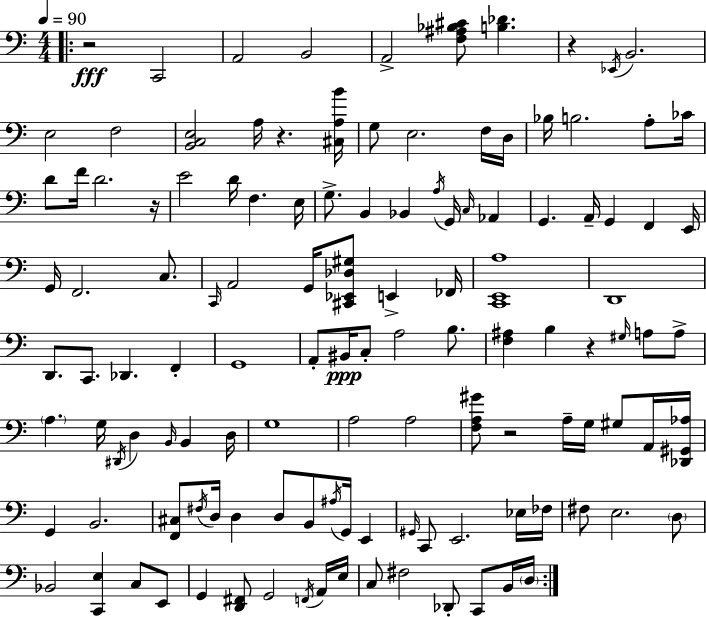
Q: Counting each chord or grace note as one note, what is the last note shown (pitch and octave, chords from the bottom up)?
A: D3